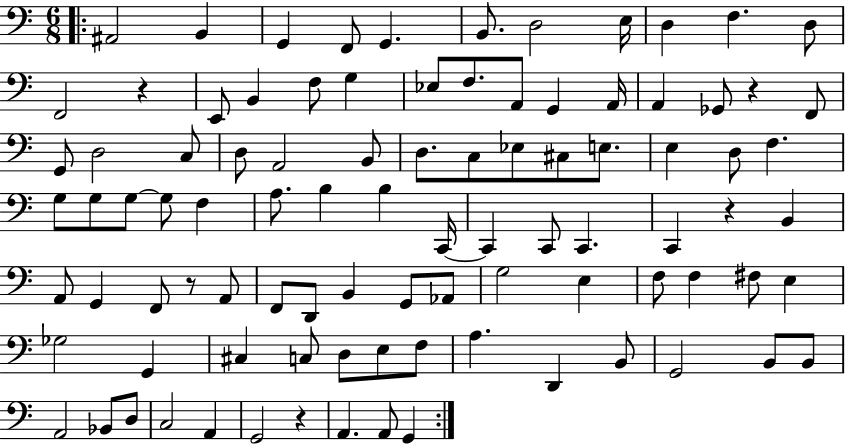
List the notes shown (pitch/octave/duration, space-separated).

A#2/h B2/q G2/q F2/e G2/q. B2/e. D3/h E3/s D3/q F3/q. D3/e F2/h R/q E2/e B2/q F3/e G3/q Eb3/e F3/e. A2/e G2/q A2/s A2/q Gb2/e R/q F2/e G2/e D3/h C3/e D3/e A2/h B2/e D3/e. C3/e Eb3/e C#3/e E3/e. E3/q D3/e F3/q. G3/e G3/e G3/e G3/e F3/q A3/e. B3/q B3/q C2/s C2/q C2/e C2/q. C2/q R/q B2/q A2/e G2/q F2/e R/e A2/e F2/e D2/e B2/q G2/e Ab2/e G3/h E3/q F3/e F3/q F#3/e E3/q Gb3/h G2/q C#3/q C3/e D3/e E3/e F3/e A3/q. D2/q B2/e G2/h B2/e B2/e A2/h Bb2/e D3/e C3/h A2/q G2/h R/q A2/q. A2/e G2/q